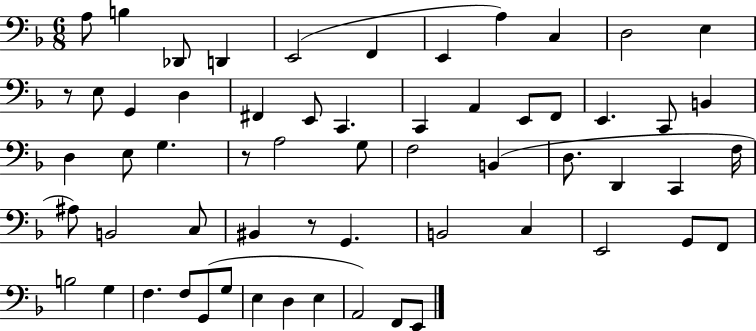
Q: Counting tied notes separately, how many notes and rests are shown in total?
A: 60